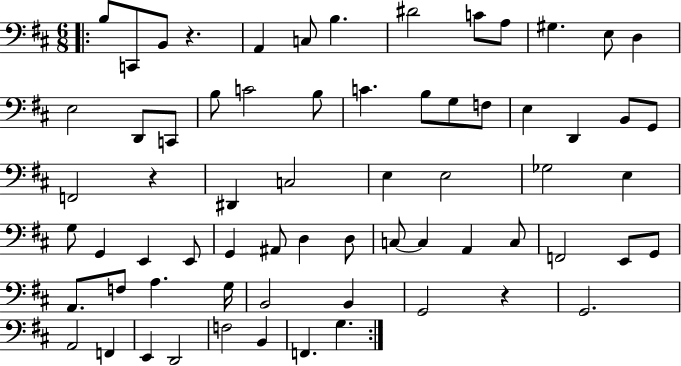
{
  \clef bass
  \numericTimeSignature
  \time 6/8
  \key d \major
  \repeat volta 2 { \bar ".|:" b8 c,8 b,8 r4. | a,4 c8 b4. | dis'2 c'8 a8 | gis4. e8 d4 | \break e2 d,8 c,8 | b8 c'2 b8 | c'4. b8 g8 f8 | e4 d,4 b,8 g,8 | \break f,2 r4 | dis,4 c2 | e4 e2 | ges2 e4 | \break g8 g,4 e,4 e,8 | g,4 ais,8 d4 d8 | c8~ c4 a,4 c8 | f,2 e,8 g,8 | \break a,8. f8 a4. g16 | b,2 b,4 | g,2 r4 | g,2. | \break a,2 f,4 | e,4 d,2 | f2 b,4 | f,4. g4. | \break }
}